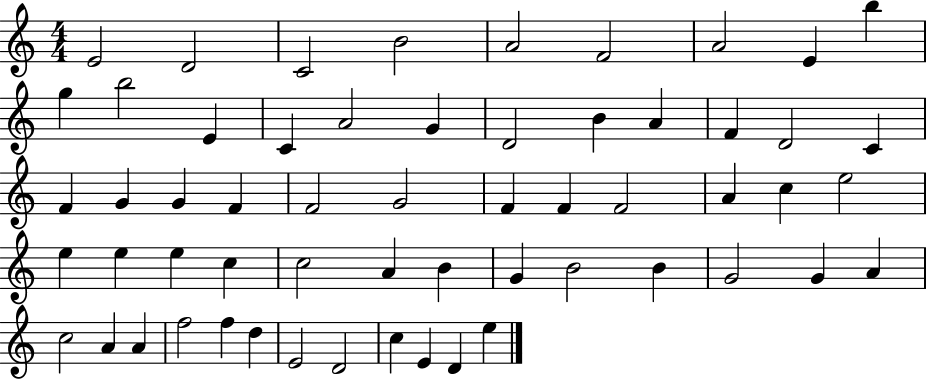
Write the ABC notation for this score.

X:1
T:
M:4/4
L:1/8
K:C
E4 D4 | C4 B4 | A4 F4 | A4 E2 b2 |
g2 b4 E2 | C2 A4 G2 | D4 B2 A2 | F2 D4 C2 |
F2 G2 G2 F2 | F4 G4 | F2 F2 F4 | A2 c2 e4 |
e2 e2 e2 c2 | c4 A2 B2 | G2 B4 B2 | G4 G2 A2 |
c4 A2 A2 | f4 f2 d2 | E4 D4 | c2 E2 D2 e2 |]